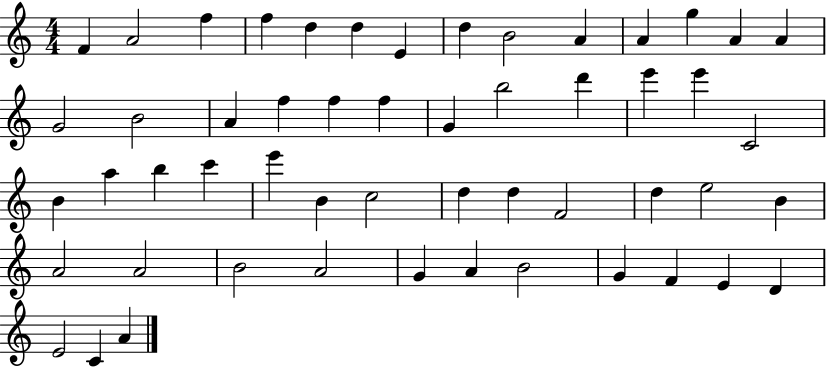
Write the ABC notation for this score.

X:1
T:
M:4/4
L:1/8
K:C
F2 A4 f2 | f2 d2 d2 E2 | d2 B4 A2 | A2 g2 A2 A2 |
G4 B4 | A2 f2 f2 f2 | G2 b4 d'2 | e'2 e'2 C4 |
B2 a2 b2 c'2 | e'2 B2 c4 | d2 d2 F4 | d2 e4 B2 |
A4 A4 | B4 A4 | G2 A2 B4 | G2 F2 E2 D2 |
E4 C2 A2 |]